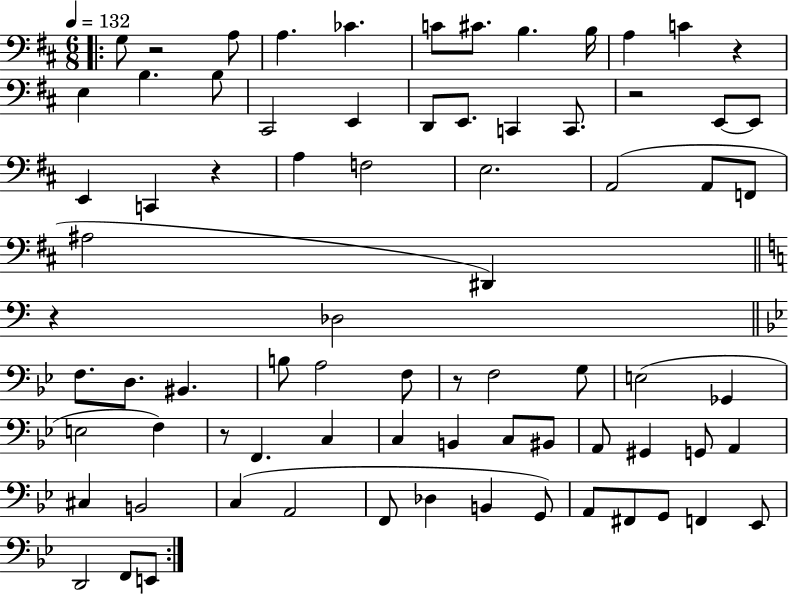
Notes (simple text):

G3/e R/h A3/e A3/q. Cb4/q. C4/e C#4/e. B3/q. B3/s A3/q C4/q R/q E3/q B3/q. B3/e C#2/h E2/q D2/e E2/e. C2/q C2/e. R/h E2/e E2/e E2/q C2/q R/q A3/q F3/h E3/h. A2/h A2/e F2/e A#3/h D#2/q R/q Db3/h F3/e. D3/e. B#2/q. B3/e A3/h F3/e R/e F3/h G3/e E3/h Gb2/q E3/h F3/q R/e F2/q. C3/q C3/q B2/q C3/e B#2/e A2/e G#2/q G2/e A2/q C#3/q B2/h C3/q A2/h F2/e Db3/q B2/q G2/e A2/e F#2/e G2/e F2/q Eb2/e D2/h F2/e E2/e